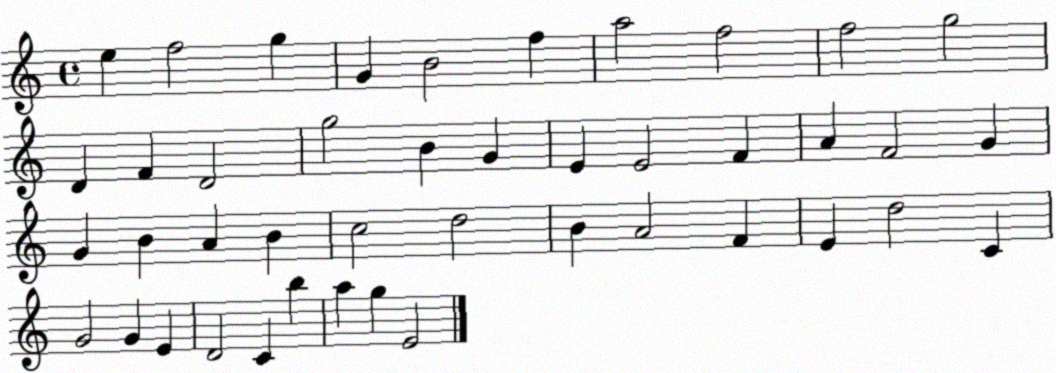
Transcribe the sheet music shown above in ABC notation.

X:1
T:
M:C
L:1/8
K:C
e2 f4 g2 | G2 B4 f2 | a4 f4 | f4 g4 |
D2 F2 D4 | g4 B2 G2 | E2 E4 F2 | A2 F4 G2 |
G2 B2 A2 B2 | c4 d4 | B2 A4 F2 | E2 d4 C2 |
G4 G2 E2 | D4 C2 b2 | a2 g2 E4 |]